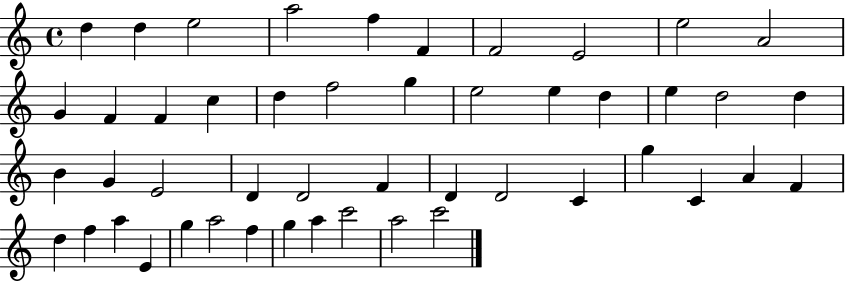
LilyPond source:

{
  \clef treble
  \time 4/4
  \defaultTimeSignature
  \key c \major
  d''4 d''4 e''2 | a''2 f''4 f'4 | f'2 e'2 | e''2 a'2 | \break g'4 f'4 f'4 c''4 | d''4 f''2 g''4 | e''2 e''4 d''4 | e''4 d''2 d''4 | \break b'4 g'4 e'2 | d'4 d'2 f'4 | d'4 d'2 c'4 | g''4 c'4 a'4 f'4 | \break d''4 f''4 a''4 e'4 | g''4 a''2 f''4 | g''4 a''4 c'''2 | a''2 c'''2 | \break \bar "|."
}